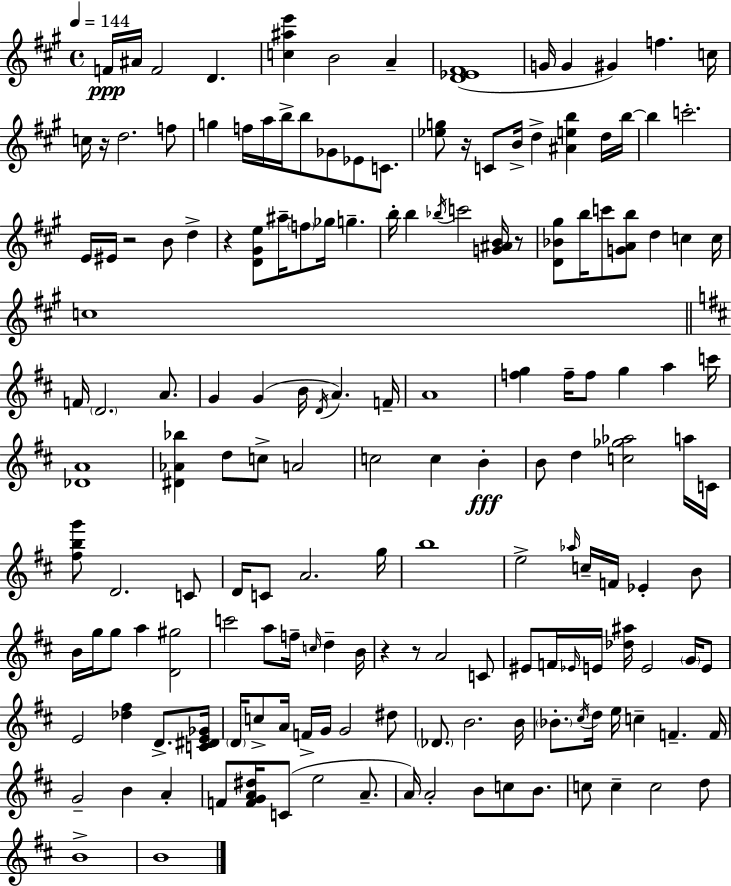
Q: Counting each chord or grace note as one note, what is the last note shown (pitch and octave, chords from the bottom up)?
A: B4